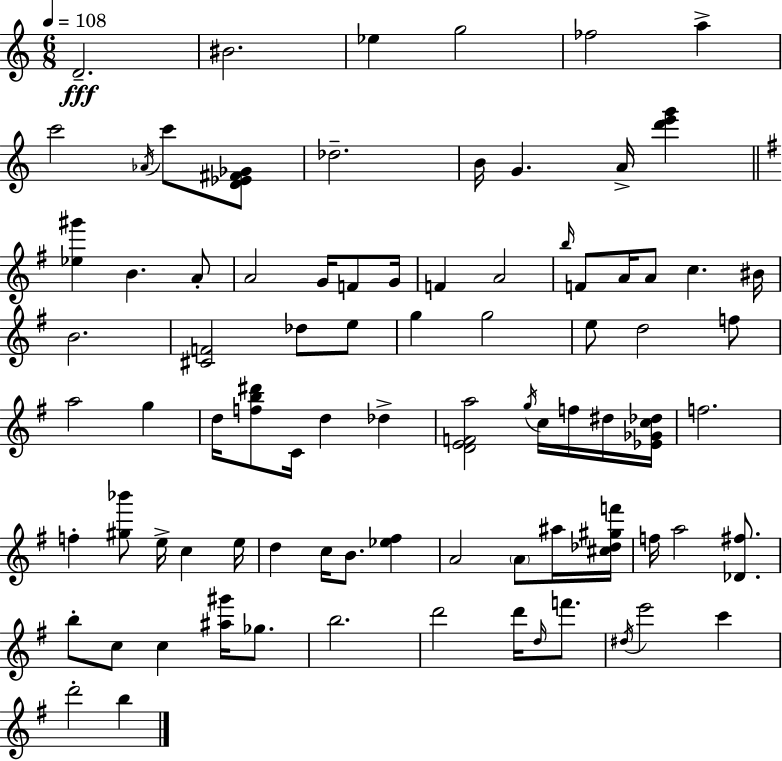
X:1
T:
M:6/8
L:1/8
Q:1/4=108
K:Am
!fff!!tenuto!D6 | ^B6 | _e2 g4 | _f4 !accent!a2 |
c'4 {/_A/2} c' [D_E^F_G] | !tenuto!_d6 | B/2 G3 !accent!A/2 [d'e'g']2 ||
K:Em
[_e^g']2 B3 .A | A4 G/2 =F G/2 | =F2 A4 | {b/2} =F A/2 A c3 ^B/2 |
B6 | [^C=F]4 _d e | g2 g4 | e d4 =f |
a4 g2 | d/2 [=fb^d'] C/2 =d2 !accent!_d2 | [DE=Fa]4 {/g/2} c/2 =f/2 ^d/2 [_E_Gc_d]/2 | =f6 |
.=f2 [^g_b'] !accent!e/2 c2 e/2 | d2 c/2 B3/2 [_ef]2 | A4 A ^a/2 [^c_d^g=f']/2 | =f/2 a4 [_D^f]3/2 |
.b c c2 [^a^g']/2 _g3/2 | b6 | d'4 d'/2 {d/2} =f'3/2 | {/^d/2} e'4 c'2 |
.d'4 b2 |]